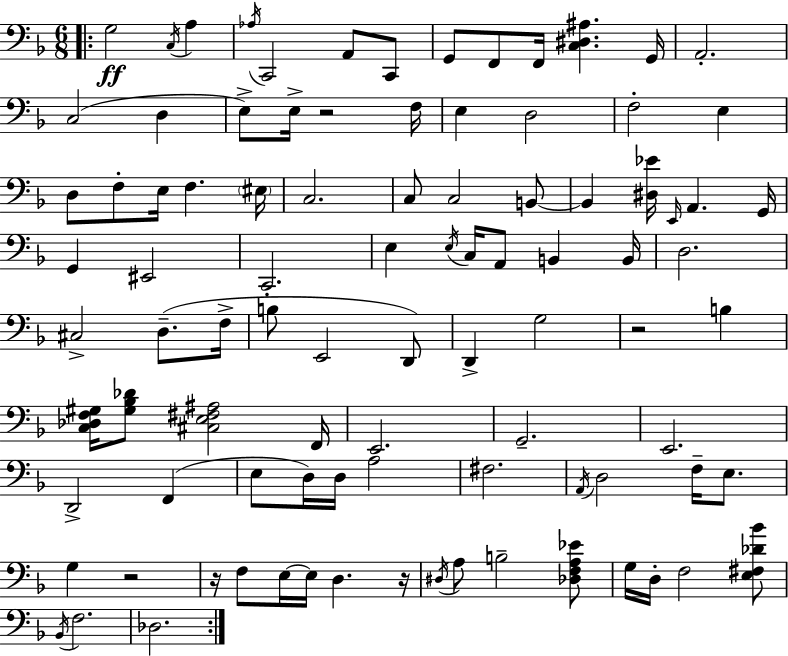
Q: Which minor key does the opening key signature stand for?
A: D minor